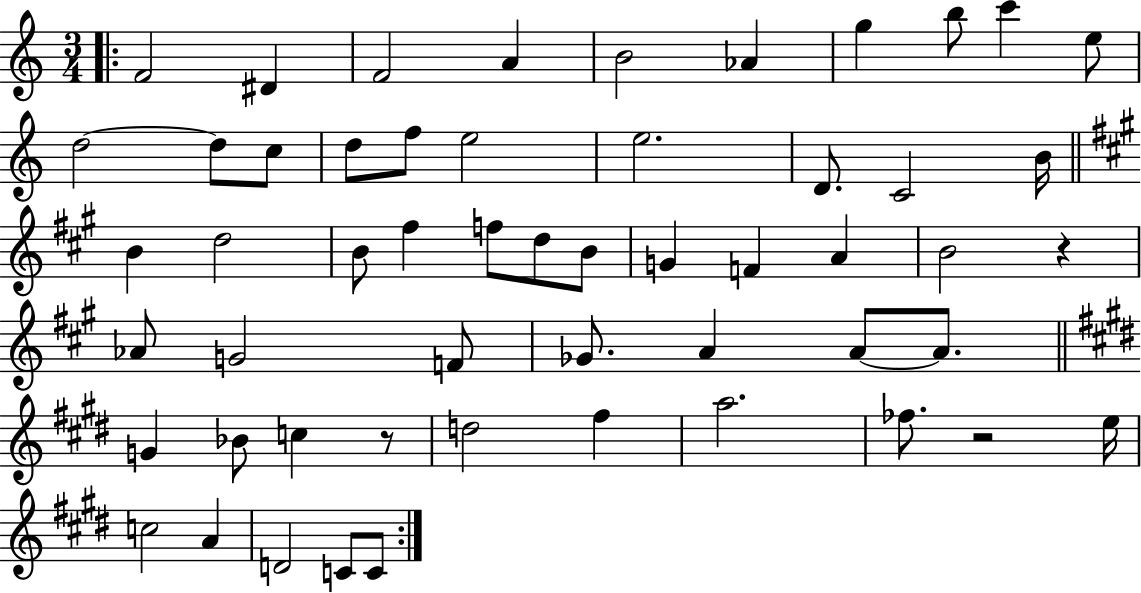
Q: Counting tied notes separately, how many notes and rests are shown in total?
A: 54